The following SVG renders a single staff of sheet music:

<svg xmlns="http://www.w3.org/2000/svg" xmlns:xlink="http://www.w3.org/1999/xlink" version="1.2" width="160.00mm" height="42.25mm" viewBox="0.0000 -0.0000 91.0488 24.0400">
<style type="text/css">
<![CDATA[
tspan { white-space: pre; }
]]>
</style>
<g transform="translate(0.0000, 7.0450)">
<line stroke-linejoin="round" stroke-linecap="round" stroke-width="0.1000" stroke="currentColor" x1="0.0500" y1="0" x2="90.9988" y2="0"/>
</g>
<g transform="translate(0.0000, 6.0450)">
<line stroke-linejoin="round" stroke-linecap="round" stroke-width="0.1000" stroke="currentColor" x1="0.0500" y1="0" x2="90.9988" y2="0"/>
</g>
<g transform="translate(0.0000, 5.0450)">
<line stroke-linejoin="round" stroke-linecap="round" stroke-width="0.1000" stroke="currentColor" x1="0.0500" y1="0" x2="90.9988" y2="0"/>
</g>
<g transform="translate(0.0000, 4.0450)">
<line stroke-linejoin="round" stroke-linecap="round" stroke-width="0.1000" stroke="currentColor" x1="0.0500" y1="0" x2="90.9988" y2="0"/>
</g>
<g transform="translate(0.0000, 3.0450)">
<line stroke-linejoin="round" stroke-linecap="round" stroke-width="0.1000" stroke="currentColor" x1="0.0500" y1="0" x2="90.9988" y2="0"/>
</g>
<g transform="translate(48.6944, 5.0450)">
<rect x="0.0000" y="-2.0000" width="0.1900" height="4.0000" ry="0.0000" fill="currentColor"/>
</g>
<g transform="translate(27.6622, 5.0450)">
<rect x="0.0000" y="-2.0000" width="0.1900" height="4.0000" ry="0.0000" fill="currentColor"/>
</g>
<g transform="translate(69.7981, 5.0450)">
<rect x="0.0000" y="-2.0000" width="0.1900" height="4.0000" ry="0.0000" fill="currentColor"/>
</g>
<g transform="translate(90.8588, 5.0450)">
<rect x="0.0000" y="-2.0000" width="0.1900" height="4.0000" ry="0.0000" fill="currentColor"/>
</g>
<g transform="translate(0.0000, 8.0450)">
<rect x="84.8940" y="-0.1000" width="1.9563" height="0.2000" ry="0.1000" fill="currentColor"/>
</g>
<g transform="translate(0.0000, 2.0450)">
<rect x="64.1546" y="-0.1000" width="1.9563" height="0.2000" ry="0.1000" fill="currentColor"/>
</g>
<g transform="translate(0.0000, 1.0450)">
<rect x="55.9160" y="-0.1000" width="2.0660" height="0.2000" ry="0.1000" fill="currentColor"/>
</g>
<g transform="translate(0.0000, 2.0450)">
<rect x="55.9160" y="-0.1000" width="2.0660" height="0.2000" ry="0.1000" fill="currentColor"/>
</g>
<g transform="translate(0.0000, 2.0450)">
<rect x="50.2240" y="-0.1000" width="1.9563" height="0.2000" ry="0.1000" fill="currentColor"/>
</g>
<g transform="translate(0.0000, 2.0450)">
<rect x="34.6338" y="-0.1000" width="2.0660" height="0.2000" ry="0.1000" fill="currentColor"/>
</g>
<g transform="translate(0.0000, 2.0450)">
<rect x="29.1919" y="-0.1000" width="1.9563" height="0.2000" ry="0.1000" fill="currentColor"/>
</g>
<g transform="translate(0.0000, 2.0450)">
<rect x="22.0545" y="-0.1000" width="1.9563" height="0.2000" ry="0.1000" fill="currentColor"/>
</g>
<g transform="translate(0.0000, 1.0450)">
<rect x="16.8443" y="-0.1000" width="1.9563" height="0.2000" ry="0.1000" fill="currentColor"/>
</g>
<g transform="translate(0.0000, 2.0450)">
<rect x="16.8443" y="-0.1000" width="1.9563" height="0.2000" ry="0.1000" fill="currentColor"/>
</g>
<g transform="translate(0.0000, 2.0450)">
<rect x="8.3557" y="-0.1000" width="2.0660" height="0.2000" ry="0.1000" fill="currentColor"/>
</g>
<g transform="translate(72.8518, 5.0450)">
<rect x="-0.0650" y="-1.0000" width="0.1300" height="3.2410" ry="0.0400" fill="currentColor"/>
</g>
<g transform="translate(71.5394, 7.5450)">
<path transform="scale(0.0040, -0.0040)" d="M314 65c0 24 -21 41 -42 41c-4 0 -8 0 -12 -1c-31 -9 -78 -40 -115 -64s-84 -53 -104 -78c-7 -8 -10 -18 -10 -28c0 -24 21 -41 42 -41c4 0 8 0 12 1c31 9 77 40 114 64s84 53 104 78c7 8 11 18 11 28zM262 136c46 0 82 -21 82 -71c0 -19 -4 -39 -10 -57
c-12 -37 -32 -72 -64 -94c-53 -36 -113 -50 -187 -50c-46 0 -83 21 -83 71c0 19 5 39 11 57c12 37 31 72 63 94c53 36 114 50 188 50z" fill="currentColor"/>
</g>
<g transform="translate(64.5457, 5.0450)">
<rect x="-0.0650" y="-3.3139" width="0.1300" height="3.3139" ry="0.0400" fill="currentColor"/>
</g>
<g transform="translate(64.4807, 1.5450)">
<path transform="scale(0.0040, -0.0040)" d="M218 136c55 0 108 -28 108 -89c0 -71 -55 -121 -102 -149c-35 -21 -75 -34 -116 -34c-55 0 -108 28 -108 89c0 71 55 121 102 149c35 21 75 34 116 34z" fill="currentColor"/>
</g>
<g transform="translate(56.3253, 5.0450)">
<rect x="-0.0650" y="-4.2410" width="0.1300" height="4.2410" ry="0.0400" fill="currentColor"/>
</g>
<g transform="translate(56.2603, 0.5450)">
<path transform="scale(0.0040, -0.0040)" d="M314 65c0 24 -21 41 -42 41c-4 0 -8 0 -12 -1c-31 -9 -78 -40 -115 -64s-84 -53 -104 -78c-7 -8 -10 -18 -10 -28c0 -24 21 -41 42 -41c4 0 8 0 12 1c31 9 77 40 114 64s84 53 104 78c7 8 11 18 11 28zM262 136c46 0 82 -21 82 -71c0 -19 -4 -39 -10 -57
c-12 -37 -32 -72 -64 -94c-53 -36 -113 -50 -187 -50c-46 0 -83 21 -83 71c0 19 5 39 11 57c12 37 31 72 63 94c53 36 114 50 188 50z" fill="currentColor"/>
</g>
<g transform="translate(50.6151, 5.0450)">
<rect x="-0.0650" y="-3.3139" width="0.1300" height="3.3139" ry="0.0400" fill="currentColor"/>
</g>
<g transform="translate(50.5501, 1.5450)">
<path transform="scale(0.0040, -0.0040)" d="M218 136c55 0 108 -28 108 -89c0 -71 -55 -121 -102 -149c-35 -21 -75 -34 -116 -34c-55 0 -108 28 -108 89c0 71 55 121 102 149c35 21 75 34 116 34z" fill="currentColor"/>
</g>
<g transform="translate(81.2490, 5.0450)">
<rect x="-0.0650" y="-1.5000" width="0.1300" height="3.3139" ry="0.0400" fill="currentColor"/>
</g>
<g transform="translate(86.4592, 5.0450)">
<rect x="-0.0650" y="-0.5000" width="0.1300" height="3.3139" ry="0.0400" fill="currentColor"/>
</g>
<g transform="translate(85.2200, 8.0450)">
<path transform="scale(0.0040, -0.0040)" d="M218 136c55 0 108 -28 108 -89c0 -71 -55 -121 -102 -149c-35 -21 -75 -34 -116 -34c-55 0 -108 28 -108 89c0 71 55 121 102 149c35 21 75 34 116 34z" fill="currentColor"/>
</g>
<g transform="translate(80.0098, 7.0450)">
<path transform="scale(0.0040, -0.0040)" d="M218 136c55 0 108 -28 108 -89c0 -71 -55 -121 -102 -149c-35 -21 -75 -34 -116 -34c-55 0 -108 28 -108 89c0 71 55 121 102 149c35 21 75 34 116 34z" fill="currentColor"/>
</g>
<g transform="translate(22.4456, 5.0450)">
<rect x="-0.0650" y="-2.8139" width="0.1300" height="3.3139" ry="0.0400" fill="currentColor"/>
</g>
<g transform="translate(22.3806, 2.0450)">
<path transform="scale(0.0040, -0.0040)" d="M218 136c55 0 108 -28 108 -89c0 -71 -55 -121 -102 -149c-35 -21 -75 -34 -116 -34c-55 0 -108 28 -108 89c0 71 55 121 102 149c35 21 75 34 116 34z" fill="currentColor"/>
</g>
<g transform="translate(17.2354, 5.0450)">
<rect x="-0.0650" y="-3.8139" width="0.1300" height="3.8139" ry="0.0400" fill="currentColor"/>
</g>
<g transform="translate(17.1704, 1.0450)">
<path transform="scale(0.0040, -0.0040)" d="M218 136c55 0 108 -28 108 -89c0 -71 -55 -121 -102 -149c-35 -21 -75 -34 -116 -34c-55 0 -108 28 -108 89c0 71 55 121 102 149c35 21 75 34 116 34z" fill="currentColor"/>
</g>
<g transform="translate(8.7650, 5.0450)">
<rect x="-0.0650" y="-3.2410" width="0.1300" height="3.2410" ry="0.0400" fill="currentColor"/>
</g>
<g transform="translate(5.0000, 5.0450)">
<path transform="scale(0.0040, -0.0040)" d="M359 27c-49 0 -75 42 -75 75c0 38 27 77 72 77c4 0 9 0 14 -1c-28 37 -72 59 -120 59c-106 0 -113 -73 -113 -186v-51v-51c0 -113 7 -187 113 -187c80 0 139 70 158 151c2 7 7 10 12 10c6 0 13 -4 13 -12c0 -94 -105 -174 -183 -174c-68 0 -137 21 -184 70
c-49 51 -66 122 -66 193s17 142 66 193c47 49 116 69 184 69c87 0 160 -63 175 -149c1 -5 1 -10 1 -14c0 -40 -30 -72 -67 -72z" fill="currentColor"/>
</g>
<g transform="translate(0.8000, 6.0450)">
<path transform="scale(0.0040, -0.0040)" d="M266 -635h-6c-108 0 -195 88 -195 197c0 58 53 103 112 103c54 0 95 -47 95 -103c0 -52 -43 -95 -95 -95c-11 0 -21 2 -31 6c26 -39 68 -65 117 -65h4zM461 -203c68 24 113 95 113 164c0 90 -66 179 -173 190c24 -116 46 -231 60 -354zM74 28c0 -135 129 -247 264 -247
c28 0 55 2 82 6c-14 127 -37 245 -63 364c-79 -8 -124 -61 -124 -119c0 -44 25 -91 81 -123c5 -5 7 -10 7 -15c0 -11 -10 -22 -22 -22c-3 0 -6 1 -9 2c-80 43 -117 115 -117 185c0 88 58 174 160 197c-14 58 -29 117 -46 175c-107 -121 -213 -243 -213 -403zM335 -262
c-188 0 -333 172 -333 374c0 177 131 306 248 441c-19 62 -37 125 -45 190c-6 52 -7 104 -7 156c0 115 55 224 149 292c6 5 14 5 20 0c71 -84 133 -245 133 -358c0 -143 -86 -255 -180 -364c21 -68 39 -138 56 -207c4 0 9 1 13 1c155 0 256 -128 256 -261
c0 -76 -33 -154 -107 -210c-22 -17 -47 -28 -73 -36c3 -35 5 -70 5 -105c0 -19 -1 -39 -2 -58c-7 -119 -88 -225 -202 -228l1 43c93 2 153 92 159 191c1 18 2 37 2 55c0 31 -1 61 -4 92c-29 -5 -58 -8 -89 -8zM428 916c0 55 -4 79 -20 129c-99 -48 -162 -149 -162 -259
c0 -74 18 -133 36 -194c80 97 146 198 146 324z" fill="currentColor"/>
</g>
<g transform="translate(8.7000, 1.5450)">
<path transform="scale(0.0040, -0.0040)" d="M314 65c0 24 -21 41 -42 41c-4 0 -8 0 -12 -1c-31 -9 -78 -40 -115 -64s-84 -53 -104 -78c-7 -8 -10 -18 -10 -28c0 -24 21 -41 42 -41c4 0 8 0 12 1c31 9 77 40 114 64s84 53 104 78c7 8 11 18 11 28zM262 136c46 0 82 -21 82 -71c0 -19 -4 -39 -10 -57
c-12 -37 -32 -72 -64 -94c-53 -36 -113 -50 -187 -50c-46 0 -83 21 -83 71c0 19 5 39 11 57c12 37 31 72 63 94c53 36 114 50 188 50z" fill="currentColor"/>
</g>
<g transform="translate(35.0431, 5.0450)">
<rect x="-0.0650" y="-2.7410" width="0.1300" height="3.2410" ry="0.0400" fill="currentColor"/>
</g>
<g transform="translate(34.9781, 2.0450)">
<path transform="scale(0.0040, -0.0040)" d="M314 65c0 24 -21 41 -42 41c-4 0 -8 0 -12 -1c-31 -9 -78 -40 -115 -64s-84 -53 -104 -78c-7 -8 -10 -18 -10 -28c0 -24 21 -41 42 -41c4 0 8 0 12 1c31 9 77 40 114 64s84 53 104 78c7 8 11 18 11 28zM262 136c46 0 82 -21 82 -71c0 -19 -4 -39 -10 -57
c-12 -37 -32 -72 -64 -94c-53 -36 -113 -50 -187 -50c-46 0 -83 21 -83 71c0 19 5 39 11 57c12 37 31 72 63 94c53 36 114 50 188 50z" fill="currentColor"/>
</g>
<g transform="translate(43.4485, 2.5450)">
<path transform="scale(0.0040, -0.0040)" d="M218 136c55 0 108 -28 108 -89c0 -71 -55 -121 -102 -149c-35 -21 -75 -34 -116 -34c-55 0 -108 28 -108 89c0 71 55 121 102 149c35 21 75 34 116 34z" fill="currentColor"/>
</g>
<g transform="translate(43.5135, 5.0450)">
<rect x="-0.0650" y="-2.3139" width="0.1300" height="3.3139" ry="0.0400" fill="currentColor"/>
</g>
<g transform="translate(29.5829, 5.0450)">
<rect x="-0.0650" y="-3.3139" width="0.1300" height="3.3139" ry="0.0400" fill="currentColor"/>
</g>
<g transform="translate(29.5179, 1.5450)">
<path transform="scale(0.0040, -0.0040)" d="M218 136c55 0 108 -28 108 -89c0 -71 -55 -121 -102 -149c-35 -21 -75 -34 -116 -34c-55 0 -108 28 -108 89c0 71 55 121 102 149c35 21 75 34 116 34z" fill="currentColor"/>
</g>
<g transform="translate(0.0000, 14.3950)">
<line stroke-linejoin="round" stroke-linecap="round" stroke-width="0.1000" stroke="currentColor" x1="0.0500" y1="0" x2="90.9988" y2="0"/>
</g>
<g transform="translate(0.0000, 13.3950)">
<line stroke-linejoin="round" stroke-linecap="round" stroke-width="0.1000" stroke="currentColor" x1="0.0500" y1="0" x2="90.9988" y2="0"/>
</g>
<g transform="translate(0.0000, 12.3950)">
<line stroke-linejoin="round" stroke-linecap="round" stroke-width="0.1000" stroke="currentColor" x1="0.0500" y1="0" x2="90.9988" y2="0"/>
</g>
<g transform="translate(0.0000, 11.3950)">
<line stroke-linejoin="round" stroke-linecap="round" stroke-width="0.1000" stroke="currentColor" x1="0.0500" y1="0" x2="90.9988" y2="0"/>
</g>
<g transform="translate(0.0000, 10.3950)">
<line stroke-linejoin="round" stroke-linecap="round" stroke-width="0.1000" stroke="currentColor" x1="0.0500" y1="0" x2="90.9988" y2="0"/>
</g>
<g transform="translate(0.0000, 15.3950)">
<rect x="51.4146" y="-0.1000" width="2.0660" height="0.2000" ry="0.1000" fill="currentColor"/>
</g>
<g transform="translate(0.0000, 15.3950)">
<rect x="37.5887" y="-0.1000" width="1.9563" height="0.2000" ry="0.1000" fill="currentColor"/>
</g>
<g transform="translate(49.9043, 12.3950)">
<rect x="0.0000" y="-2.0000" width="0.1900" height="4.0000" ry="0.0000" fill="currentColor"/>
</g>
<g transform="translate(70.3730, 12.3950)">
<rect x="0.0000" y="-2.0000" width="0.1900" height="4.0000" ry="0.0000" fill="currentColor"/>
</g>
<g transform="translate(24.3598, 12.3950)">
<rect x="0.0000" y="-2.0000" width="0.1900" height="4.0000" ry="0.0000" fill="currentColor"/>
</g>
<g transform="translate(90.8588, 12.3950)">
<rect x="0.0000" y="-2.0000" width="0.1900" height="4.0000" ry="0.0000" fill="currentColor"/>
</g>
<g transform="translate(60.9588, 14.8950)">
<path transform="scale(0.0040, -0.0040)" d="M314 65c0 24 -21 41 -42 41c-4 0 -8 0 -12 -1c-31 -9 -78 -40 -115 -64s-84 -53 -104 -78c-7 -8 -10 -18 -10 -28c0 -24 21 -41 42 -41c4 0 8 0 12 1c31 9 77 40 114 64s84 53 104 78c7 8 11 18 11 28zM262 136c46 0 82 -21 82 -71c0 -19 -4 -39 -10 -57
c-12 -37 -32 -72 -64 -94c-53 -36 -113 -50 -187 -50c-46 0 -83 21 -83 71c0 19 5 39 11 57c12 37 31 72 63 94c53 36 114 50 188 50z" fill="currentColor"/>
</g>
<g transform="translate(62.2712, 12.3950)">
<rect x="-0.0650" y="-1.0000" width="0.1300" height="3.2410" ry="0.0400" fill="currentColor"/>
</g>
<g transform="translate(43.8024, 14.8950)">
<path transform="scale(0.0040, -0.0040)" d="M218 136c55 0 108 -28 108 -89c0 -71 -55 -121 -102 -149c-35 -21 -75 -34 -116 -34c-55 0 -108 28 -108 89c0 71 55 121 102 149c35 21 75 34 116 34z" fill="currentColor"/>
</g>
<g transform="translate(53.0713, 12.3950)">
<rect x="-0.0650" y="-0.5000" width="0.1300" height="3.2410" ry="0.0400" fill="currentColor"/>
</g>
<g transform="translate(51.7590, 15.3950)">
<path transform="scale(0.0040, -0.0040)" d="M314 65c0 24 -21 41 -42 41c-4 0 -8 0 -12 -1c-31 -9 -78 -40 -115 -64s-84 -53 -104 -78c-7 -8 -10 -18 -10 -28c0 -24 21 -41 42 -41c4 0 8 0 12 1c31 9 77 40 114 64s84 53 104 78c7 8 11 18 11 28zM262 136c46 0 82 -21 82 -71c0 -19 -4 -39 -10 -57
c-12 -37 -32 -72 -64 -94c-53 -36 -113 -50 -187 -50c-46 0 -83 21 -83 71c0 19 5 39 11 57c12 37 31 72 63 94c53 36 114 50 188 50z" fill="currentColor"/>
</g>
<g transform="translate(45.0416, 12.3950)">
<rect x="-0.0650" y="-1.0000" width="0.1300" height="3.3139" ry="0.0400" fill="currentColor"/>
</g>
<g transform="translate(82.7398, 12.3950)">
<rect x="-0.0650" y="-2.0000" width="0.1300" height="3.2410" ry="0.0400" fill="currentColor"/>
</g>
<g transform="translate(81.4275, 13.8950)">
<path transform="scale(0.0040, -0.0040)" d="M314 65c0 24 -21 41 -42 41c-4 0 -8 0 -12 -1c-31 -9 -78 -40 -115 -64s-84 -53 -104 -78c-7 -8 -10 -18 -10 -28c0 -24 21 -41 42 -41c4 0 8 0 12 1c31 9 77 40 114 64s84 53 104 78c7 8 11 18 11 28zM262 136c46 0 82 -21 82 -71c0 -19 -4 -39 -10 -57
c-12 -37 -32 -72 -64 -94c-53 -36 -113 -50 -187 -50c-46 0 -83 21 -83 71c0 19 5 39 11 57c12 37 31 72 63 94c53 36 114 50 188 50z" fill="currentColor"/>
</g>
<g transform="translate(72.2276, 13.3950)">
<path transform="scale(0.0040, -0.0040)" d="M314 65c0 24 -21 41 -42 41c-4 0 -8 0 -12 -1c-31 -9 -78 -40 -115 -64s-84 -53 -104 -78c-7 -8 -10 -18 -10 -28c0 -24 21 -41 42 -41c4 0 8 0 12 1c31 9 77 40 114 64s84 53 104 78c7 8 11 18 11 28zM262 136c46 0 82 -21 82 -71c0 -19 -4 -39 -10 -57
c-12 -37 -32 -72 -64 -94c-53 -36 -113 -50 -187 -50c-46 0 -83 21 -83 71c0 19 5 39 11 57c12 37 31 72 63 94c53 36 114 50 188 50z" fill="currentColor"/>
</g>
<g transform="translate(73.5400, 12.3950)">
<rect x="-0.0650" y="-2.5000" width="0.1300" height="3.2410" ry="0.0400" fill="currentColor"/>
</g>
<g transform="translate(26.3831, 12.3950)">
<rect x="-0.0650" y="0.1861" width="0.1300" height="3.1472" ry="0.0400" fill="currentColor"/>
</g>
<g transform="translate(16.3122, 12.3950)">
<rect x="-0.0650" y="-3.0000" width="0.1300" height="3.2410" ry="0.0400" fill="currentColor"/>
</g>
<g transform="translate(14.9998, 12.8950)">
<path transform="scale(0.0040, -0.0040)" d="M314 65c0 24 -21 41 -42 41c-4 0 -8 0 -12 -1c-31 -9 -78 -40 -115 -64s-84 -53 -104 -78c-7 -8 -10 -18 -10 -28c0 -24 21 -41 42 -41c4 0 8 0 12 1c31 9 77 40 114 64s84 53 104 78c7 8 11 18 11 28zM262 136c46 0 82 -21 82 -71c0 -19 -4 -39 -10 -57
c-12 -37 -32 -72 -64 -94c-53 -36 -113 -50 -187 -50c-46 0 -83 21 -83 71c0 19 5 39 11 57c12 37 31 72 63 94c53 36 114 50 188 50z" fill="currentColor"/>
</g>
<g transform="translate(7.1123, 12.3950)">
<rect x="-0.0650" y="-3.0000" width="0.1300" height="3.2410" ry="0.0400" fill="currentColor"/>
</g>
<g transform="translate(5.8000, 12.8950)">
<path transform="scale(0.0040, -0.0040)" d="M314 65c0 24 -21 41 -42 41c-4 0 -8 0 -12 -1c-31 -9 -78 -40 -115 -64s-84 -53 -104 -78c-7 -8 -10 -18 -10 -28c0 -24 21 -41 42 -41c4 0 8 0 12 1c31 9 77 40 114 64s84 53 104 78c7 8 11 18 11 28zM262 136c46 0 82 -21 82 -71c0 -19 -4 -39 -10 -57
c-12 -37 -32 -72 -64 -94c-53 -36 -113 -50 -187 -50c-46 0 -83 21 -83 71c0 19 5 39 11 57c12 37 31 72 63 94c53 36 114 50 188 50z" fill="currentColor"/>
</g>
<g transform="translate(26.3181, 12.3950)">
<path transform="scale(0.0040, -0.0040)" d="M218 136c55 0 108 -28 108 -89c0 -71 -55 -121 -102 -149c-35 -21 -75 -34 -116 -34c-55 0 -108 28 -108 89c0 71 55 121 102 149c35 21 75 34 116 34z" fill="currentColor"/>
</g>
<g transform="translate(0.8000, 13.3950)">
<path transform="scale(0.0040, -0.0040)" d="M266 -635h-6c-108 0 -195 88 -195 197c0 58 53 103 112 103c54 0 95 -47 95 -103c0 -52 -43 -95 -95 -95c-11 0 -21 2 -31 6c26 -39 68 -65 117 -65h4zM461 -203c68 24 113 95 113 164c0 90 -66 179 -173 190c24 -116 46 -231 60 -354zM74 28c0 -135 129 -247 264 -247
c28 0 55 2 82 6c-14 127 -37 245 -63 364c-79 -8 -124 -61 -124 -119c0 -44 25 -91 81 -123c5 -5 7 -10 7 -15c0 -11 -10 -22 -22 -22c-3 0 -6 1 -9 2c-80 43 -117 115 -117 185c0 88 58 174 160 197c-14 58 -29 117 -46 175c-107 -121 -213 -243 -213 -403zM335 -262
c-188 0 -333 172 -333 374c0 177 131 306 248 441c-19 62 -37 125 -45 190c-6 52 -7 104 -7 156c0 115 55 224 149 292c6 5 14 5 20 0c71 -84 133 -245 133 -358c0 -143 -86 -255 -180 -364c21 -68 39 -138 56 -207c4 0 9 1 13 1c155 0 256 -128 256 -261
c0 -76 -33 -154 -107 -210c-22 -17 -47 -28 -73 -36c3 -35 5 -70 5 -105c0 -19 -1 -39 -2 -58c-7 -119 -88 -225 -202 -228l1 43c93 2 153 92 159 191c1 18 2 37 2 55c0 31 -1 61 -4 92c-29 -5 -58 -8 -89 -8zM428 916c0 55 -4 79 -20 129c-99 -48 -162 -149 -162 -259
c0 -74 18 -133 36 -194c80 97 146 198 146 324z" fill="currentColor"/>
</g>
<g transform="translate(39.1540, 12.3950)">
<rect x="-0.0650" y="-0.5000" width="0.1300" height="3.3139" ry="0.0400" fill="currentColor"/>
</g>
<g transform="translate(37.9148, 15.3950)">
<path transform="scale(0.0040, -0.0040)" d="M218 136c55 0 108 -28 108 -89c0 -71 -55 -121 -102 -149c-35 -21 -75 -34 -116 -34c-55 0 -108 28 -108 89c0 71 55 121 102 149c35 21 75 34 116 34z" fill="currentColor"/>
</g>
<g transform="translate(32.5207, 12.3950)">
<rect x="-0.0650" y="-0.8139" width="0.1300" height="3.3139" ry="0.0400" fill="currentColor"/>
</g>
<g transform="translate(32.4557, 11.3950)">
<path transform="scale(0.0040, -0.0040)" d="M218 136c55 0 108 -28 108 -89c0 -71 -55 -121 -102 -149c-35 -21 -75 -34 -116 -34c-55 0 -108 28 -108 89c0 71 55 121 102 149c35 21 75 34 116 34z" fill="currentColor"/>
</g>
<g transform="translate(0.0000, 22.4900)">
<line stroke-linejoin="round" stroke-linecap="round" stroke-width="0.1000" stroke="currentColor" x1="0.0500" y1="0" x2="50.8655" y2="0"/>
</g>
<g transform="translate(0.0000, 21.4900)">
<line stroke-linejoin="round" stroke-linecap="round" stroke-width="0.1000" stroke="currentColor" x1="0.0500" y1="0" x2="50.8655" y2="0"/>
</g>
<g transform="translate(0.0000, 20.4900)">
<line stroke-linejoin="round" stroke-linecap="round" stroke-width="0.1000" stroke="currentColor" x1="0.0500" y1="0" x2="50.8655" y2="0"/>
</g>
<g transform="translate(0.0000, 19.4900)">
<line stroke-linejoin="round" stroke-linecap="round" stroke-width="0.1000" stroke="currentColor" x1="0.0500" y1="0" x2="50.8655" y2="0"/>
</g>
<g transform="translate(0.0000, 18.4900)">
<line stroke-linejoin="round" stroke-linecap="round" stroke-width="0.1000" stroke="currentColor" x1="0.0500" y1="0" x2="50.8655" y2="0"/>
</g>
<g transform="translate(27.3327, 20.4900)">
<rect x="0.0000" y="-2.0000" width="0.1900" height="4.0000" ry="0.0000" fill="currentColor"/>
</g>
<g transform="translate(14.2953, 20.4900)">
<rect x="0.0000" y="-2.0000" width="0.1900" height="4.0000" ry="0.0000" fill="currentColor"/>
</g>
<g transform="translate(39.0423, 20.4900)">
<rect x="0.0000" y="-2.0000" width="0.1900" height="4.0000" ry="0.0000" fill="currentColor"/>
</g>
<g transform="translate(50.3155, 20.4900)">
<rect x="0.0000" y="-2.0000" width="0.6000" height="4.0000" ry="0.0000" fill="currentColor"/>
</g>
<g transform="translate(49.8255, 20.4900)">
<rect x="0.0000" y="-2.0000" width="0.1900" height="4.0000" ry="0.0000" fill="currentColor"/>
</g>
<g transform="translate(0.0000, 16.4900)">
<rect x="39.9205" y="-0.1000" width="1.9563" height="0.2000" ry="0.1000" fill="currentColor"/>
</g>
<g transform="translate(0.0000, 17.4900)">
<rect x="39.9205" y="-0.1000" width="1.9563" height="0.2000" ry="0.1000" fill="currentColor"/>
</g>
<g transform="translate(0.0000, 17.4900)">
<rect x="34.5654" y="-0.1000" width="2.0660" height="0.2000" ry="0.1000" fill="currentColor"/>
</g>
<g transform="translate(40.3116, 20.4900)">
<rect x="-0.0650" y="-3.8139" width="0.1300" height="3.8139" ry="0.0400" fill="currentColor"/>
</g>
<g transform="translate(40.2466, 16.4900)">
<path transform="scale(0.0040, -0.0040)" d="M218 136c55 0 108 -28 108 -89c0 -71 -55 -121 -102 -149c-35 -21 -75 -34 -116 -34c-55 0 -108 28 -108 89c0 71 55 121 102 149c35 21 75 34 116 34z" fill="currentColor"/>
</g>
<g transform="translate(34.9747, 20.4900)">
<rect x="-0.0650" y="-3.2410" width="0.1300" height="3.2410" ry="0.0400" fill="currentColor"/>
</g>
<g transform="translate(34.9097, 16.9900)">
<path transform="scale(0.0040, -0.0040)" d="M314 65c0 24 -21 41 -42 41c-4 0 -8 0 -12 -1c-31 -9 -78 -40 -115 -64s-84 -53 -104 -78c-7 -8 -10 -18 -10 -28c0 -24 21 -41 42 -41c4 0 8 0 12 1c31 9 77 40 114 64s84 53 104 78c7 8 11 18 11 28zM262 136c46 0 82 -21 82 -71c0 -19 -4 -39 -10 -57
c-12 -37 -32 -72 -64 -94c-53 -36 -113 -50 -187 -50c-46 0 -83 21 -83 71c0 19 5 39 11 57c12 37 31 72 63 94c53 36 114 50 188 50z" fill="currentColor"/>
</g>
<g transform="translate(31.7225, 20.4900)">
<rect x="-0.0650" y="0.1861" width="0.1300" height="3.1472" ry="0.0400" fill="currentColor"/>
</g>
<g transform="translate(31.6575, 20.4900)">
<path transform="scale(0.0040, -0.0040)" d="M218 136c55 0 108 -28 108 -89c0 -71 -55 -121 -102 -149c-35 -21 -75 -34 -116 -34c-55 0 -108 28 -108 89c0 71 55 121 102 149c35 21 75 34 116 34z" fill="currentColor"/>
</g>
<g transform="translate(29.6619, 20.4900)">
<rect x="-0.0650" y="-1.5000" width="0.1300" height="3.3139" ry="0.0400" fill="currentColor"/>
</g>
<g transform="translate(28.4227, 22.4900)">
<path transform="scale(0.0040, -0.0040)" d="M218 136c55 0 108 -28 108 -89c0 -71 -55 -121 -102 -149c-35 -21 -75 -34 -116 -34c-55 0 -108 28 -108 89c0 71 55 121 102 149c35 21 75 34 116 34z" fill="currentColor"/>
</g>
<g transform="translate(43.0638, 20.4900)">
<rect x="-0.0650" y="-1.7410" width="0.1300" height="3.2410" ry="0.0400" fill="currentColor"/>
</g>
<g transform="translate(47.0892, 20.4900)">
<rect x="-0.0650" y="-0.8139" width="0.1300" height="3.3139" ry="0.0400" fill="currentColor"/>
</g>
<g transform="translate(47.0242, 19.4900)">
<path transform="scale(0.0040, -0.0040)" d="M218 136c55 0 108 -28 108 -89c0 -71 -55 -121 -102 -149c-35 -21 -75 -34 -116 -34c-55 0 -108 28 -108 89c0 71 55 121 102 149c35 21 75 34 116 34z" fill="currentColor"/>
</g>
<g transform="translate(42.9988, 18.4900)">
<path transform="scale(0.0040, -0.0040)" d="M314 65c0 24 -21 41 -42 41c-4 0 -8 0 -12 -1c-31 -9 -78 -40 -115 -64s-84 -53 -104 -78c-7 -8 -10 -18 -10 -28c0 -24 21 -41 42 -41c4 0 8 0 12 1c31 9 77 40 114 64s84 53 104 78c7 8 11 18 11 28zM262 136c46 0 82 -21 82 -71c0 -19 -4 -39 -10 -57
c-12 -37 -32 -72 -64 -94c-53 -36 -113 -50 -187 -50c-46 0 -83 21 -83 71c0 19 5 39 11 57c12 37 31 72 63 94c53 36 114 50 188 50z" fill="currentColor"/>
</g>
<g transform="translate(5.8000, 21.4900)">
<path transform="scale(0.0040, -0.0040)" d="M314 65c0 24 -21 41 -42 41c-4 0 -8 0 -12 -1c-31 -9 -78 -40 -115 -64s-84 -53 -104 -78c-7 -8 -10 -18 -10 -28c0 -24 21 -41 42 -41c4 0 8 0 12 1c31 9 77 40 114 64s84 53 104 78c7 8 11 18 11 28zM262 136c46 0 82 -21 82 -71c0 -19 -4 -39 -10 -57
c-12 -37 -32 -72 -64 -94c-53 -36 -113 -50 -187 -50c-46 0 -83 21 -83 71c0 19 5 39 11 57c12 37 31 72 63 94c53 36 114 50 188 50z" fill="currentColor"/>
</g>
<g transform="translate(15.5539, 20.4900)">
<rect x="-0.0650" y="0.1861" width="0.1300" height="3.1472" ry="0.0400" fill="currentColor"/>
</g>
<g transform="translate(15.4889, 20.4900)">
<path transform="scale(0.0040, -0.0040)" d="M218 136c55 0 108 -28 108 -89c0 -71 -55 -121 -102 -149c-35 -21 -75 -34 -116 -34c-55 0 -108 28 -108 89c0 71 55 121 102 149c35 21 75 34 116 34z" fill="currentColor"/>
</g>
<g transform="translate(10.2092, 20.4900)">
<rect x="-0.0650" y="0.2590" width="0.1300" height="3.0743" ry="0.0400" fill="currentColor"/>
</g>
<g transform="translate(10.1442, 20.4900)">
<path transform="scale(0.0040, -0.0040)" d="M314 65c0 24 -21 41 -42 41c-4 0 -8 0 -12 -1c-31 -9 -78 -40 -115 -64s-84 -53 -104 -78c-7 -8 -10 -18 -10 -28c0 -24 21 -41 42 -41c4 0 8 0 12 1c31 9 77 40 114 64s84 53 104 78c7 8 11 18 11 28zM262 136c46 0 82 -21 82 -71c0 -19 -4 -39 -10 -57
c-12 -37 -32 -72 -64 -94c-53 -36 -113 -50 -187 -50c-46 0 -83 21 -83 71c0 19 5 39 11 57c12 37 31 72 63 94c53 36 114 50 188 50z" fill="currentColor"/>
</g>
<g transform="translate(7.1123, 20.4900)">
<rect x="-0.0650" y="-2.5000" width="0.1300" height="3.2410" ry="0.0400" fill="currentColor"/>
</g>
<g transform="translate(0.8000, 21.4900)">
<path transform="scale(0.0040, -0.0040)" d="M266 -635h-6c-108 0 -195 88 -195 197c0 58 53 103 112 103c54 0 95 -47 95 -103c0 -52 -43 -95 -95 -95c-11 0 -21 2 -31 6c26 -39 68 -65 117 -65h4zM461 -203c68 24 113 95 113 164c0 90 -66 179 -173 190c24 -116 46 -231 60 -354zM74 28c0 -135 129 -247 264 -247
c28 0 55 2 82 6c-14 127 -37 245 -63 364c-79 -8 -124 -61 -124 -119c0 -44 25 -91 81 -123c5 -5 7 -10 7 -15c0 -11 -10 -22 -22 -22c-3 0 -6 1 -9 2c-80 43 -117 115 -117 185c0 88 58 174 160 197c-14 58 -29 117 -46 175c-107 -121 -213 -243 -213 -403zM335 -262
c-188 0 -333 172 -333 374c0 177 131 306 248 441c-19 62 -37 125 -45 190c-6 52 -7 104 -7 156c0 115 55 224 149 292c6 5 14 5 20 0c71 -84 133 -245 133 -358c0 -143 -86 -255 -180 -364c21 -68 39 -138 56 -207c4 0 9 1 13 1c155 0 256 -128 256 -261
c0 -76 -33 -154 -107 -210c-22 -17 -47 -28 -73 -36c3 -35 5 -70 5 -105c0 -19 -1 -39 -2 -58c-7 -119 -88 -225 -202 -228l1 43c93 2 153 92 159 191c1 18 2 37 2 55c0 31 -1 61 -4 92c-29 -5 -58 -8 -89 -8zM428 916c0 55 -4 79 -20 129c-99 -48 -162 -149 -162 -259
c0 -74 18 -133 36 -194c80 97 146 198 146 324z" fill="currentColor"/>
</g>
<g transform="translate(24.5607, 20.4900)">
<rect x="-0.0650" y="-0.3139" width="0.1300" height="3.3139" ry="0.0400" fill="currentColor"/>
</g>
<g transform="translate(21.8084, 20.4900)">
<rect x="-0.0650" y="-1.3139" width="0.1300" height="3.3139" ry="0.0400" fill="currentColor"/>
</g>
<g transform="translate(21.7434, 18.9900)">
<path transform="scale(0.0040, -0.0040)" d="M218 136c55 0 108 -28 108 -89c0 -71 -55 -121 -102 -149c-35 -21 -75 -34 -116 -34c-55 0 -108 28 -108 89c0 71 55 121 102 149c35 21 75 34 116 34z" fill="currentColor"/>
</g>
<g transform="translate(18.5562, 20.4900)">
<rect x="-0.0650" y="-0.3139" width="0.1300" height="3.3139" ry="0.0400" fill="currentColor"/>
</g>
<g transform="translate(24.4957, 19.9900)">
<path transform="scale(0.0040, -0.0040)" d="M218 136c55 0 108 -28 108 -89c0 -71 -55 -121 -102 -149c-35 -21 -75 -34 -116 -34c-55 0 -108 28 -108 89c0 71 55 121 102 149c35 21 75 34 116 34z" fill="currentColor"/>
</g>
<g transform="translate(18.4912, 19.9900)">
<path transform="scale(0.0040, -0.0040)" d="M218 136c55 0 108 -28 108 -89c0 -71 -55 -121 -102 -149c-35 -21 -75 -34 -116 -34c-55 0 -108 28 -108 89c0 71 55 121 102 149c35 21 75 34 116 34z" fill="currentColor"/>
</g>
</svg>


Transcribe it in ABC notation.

X:1
T:
M:C
L:1/8
K:C
b4 c'2 a2 | b2 a4 g2 | b2 d'4 b2 | D4 E2 C2 |
A4 A4 | B2 d2 C2 D2 | C4 D4 | G4 F4 |
G4 B4 | B2 c2 e2 c2 | E2 B2 b4 | c'2 f4 d2 |]